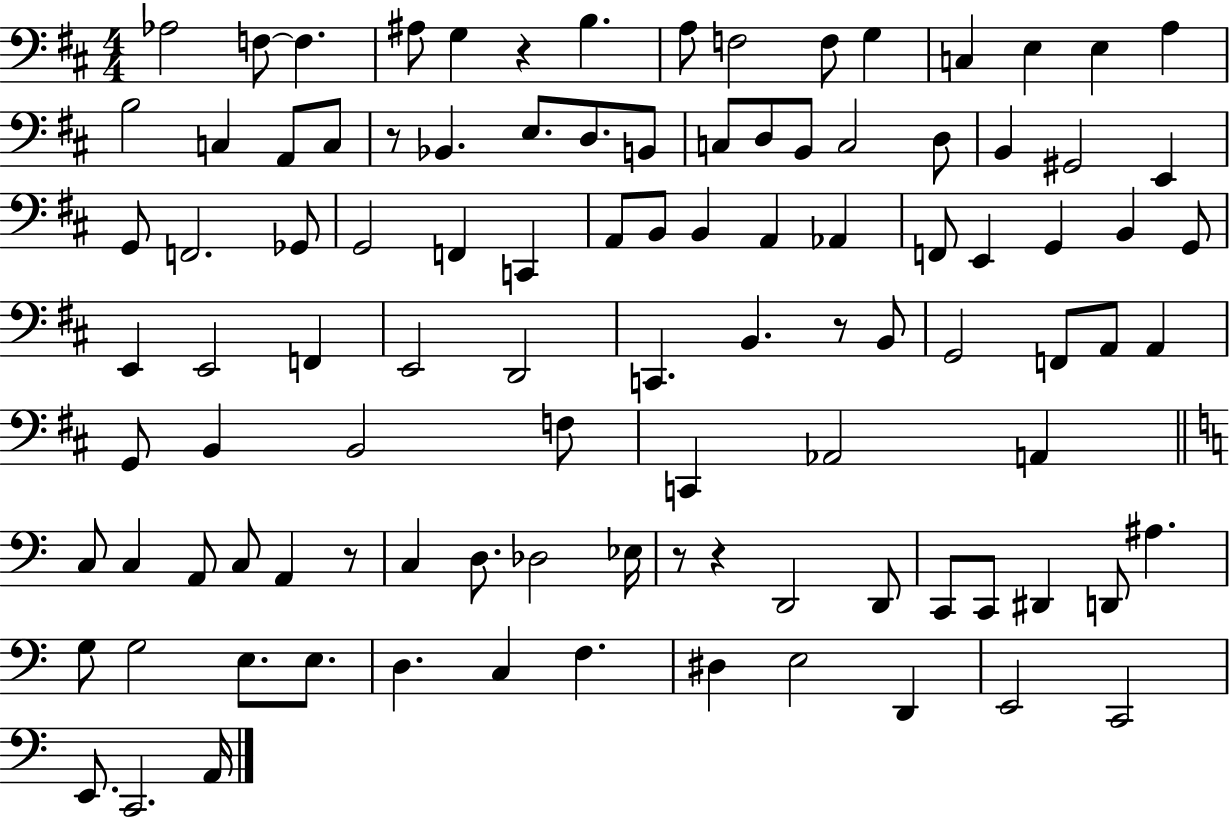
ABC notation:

X:1
T:
M:4/4
L:1/8
K:D clef=bass
_A,4 =F,- =F,3 | ^A, G,2 z2 B,3 | A, =F,4 =F, G,2 | =C,2 E,2 E,2 A,2 |
B,4 =C,2 A,, =C, | z _B,,3 E,3/2 D,3/2 =B,, | =C, D, B,, =C,4 D, | B,,2 ^G,,4 E,,2 |
G,, =F,,6 _G,, | G,,4 =F,,2 =C,,2 | A,, B,, B,,2 A,,2 _A,,2 | =F,, E,,2 G,,2 B,,2 G,, |
E,,2 E,,4 =F,,2 | E,,4 D,,4 | =C,,3 B,,3 z B,, | G,,4 =F,, A,, A,,2 |
G,, B,,2 B,,4 =F, | =C,,2 _A,,4 =A,,2 ||
K:C clef=bass
C, C,2 A,, C, A,,2 z | C,2 D,3/2 _D,4 _E,/2 | z z2 D,,4 D,, | C,, C,, ^D,,2 =D,, ^A,3 |
G, G,4 E,3/2 E,3/2 | D,3 C,2 F,3 | ^D,2 E,4 =D,,2 | E,,4 C,,4 |
E,,3/2 C,,6 A,,/2 |]